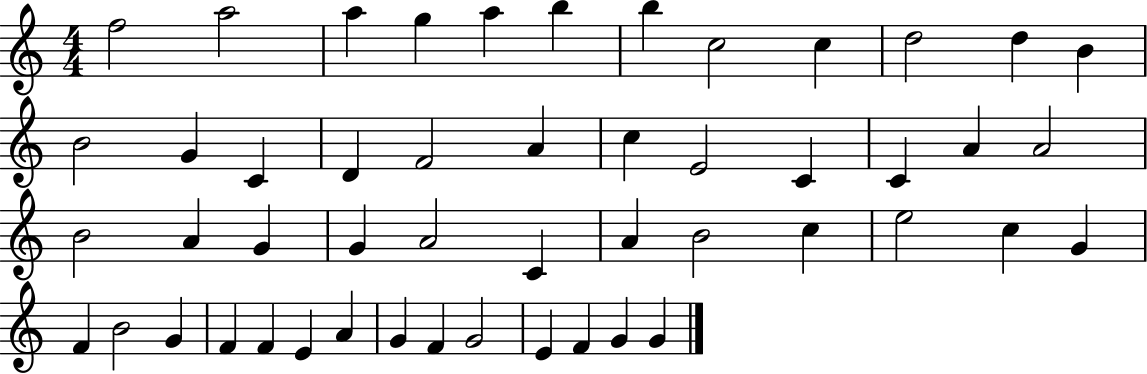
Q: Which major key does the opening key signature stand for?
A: C major